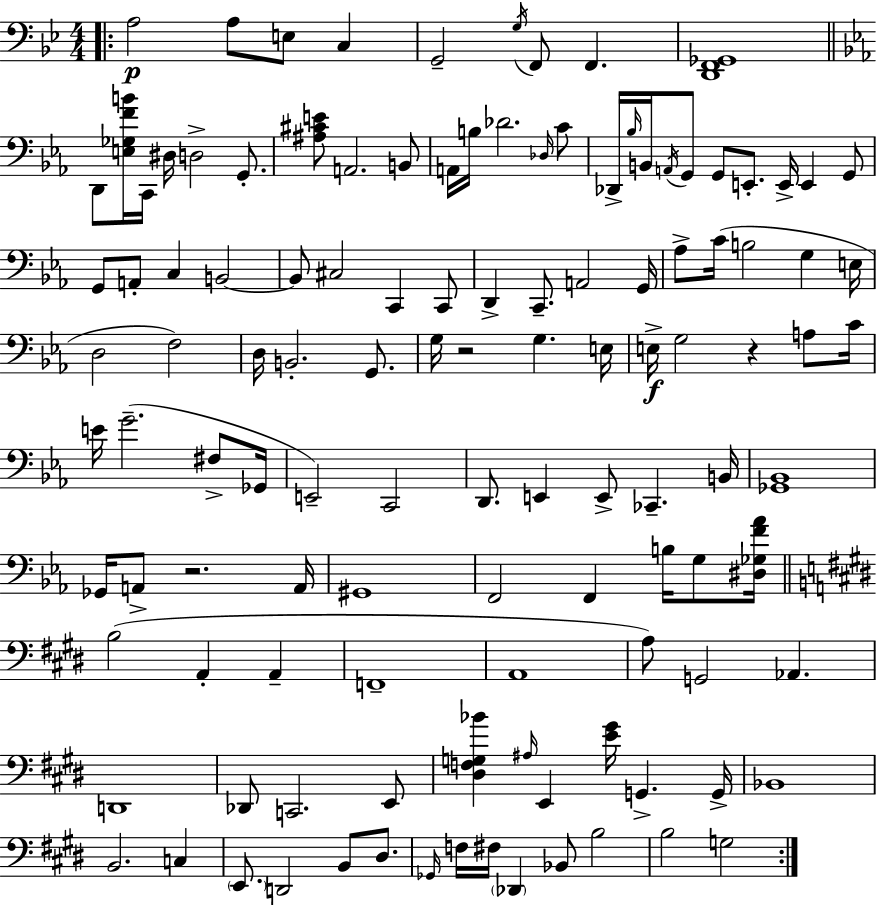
X:1
T:
M:4/4
L:1/8
K:Gm clef=bass
|: !p!A,4 A, =E, C,2 | !tenuto!G,,4 {/G,/2} F,, F,,3 | [D,,F,,_G,,]8 ||
K:Eb clef=bass
D,, [=E,_G,F=B]/2 C,,/2 ^D,/2 !accent!=D,4 .=G,,3/2 | [^A,^C=E] =A,,6 =B,, | =A,,/2 =B,/2 _D6 {_D,/2} C | !accent!_D,,/2 {B,/2} =B,,/2 {/=A,,/2} G,, G,, .=E,,3/2 !accent!=E,,/2 =E,,2 G,, |
G,, .=A,, C,2 =B,,4- | =B,, ^C,4 =C,,2 =C,, | !accent!D,,2 !tenuto!C,,3/2 =A,,4 G,,/2 | !accent!A, (C/2 =B,4 G,2 =E,/2 |
D,4 F,4) | D,/2 .=B,,6 G,,3/2 | G,/2 z4 G,3 =E,/2 | !f!!accent!=E,/2 G,4 z2 =A, C/2 |
=E/2 (!tenuto!G6 !accent!^F, _G,,/2 | !tenuto!=E,,4) C,,4 | D,,3/2 =E,,2 !accent!=E,, !tenuto!_C,,3 =B,,/2 | [_G,,B,,]8 |
_G,,/2 !accent!=A,, z6 =A,,/2 | ^G,,8 | F,,4 F,,2 =B,/2 G, [^D,_G,FA]/2 ||
K:E clef=bass
(B,4 .A,,2 !tenuto!A,,2 | !tenuto!=F,,8 | A,,8 | A,) =G,,4 _A,,3 |
=D,,8 | _D,, =C,,6 E,, | [D,=F,=G,_B]2 {^A,/2} E,,2 [E^G]/2 !accent!=G,,3 !accent!=G,,/2 | _B,,8 |
B,,6 =C,2 | E,,3/2 =D,,4 B,, ^D,3/2 | {_G,,/2} =F,/2 ^F,/2 _D,,2 _B,, =B,4 | B,4 =G,4 :|